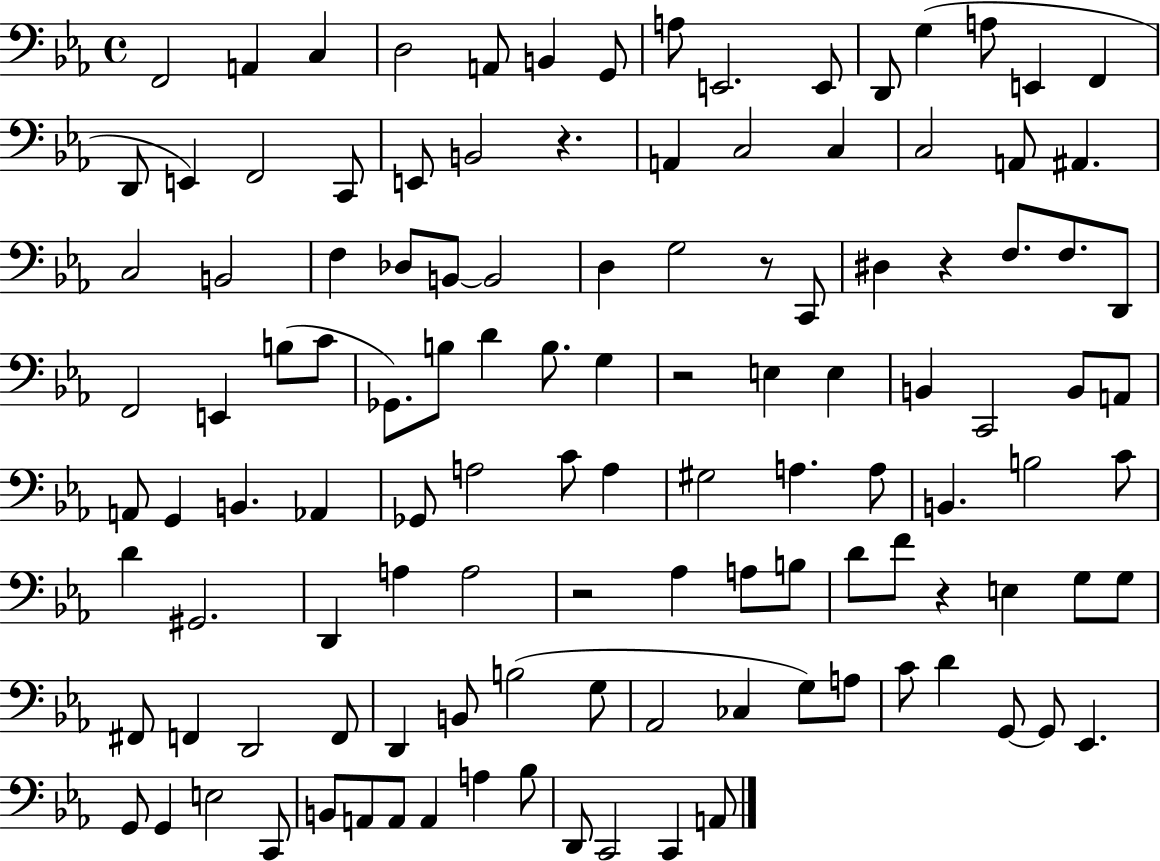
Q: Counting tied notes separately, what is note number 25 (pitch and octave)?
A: C3